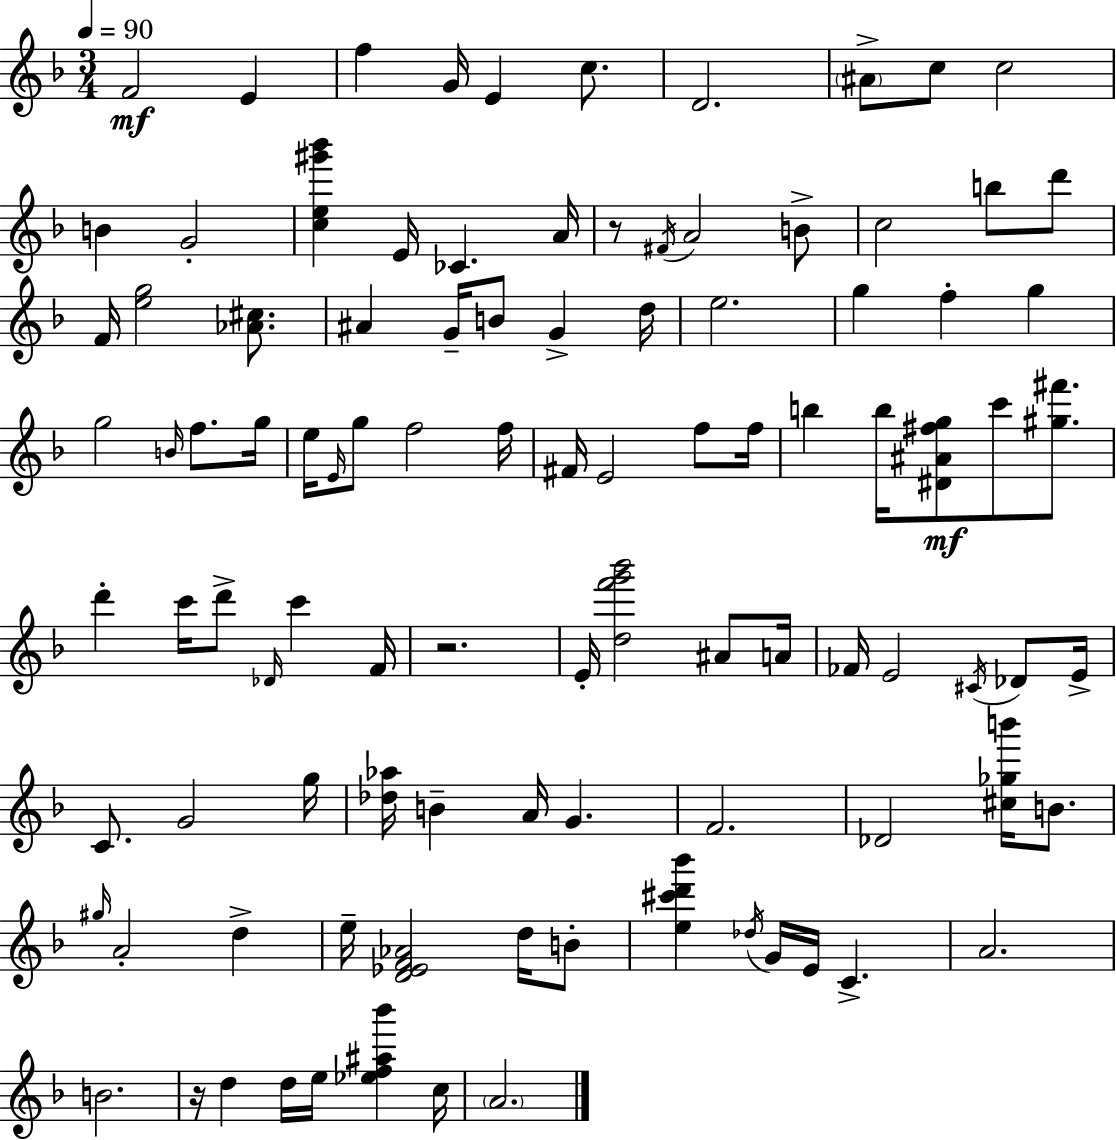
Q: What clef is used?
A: treble